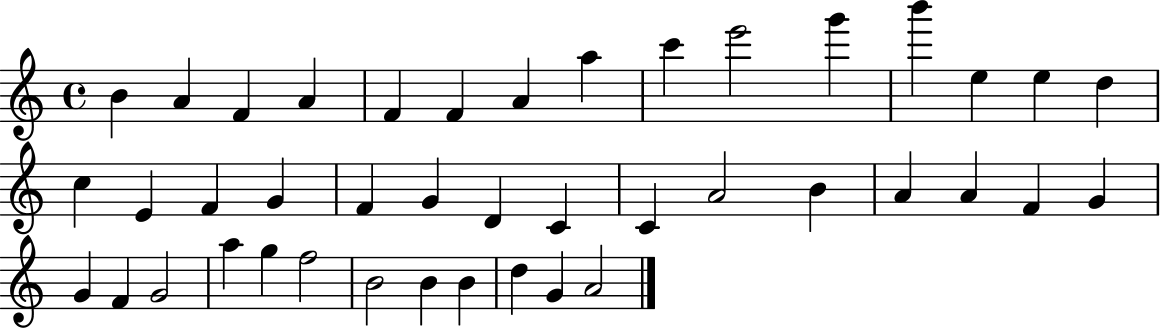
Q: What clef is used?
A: treble